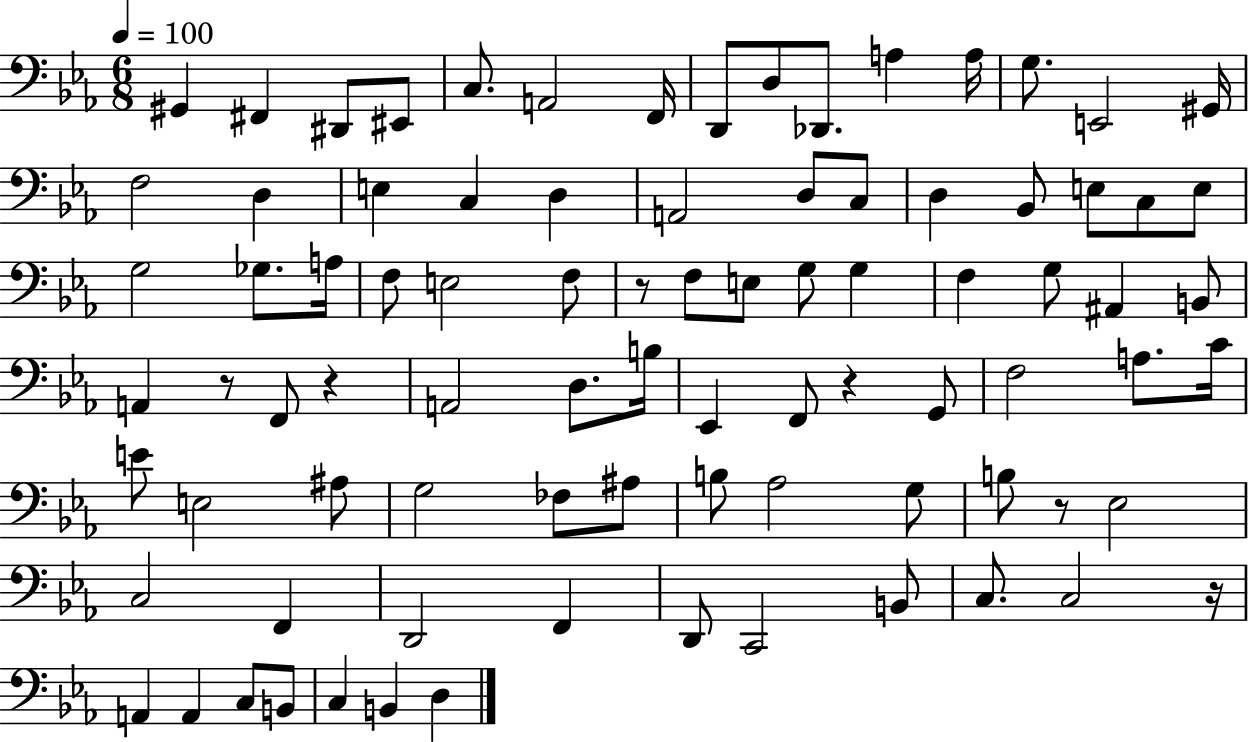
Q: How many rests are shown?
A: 6